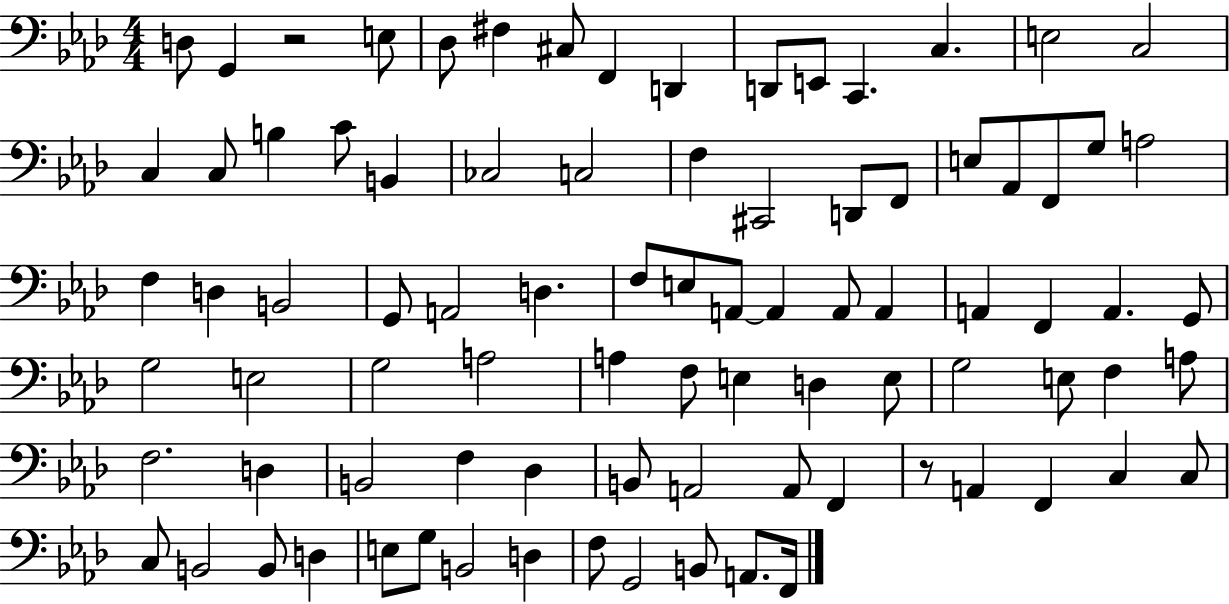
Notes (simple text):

D3/e G2/q R/h E3/e Db3/e F#3/q C#3/e F2/q D2/q D2/e E2/e C2/q. C3/q. E3/h C3/h C3/q C3/e B3/q C4/e B2/q Cb3/h C3/h F3/q C#2/h D2/e F2/e E3/e Ab2/e F2/e G3/e A3/h F3/q D3/q B2/h G2/e A2/h D3/q. F3/e E3/e A2/e A2/q A2/e A2/q A2/q F2/q A2/q. G2/e G3/h E3/h G3/h A3/h A3/q F3/e E3/q D3/q E3/e G3/h E3/e F3/q A3/e F3/h. D3/q B2/h F3/q Db3/q B2/e A2/h A2/e F2/q R/e A2/q F2/q C3/q C3/e C3/e B2/h B2/e D3/q E3/e G3/e B2/h D3/q F3/e G2/h B2/e A2/e. F2/s